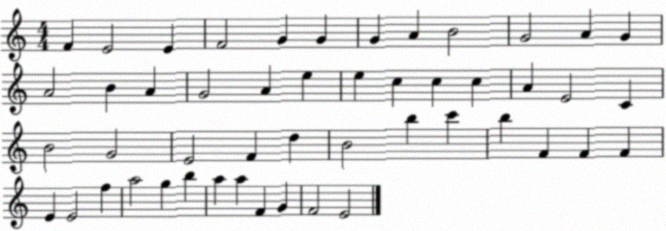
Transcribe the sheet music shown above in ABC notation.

X:1
T:
M:4/4
L:1/8
K:C
F2 E4 E2 | F4 G2 G2 | G2 A2 B4 | G4 A2 G2 |
A4 B2 A2 | G4 A2 e2 | e2 c2 c2 c2 | A2 E4 C2 |
B4 G4 | E4 F2 d2 | B4 b2 c'2 | b2 F2 F2 F2 |
E2 E4 f2 | a4 g2 b2 | a2 a2 F2 G2 | F4 E4 |]